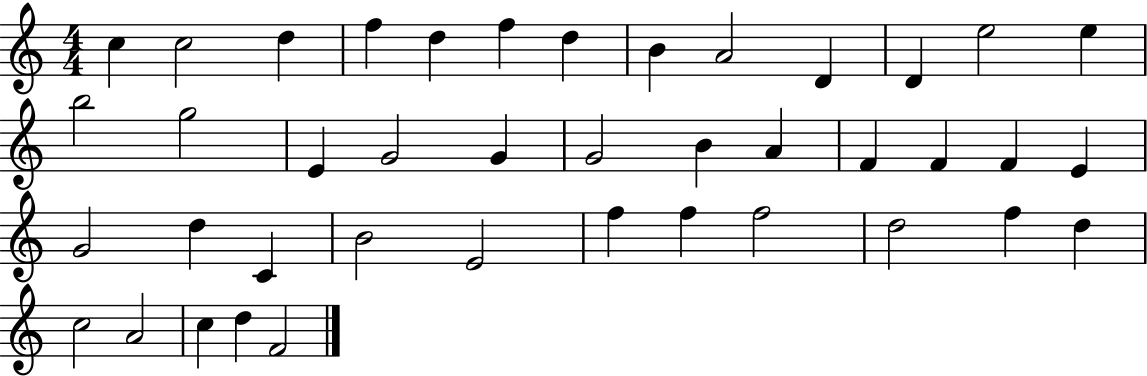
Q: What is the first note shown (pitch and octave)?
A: C5